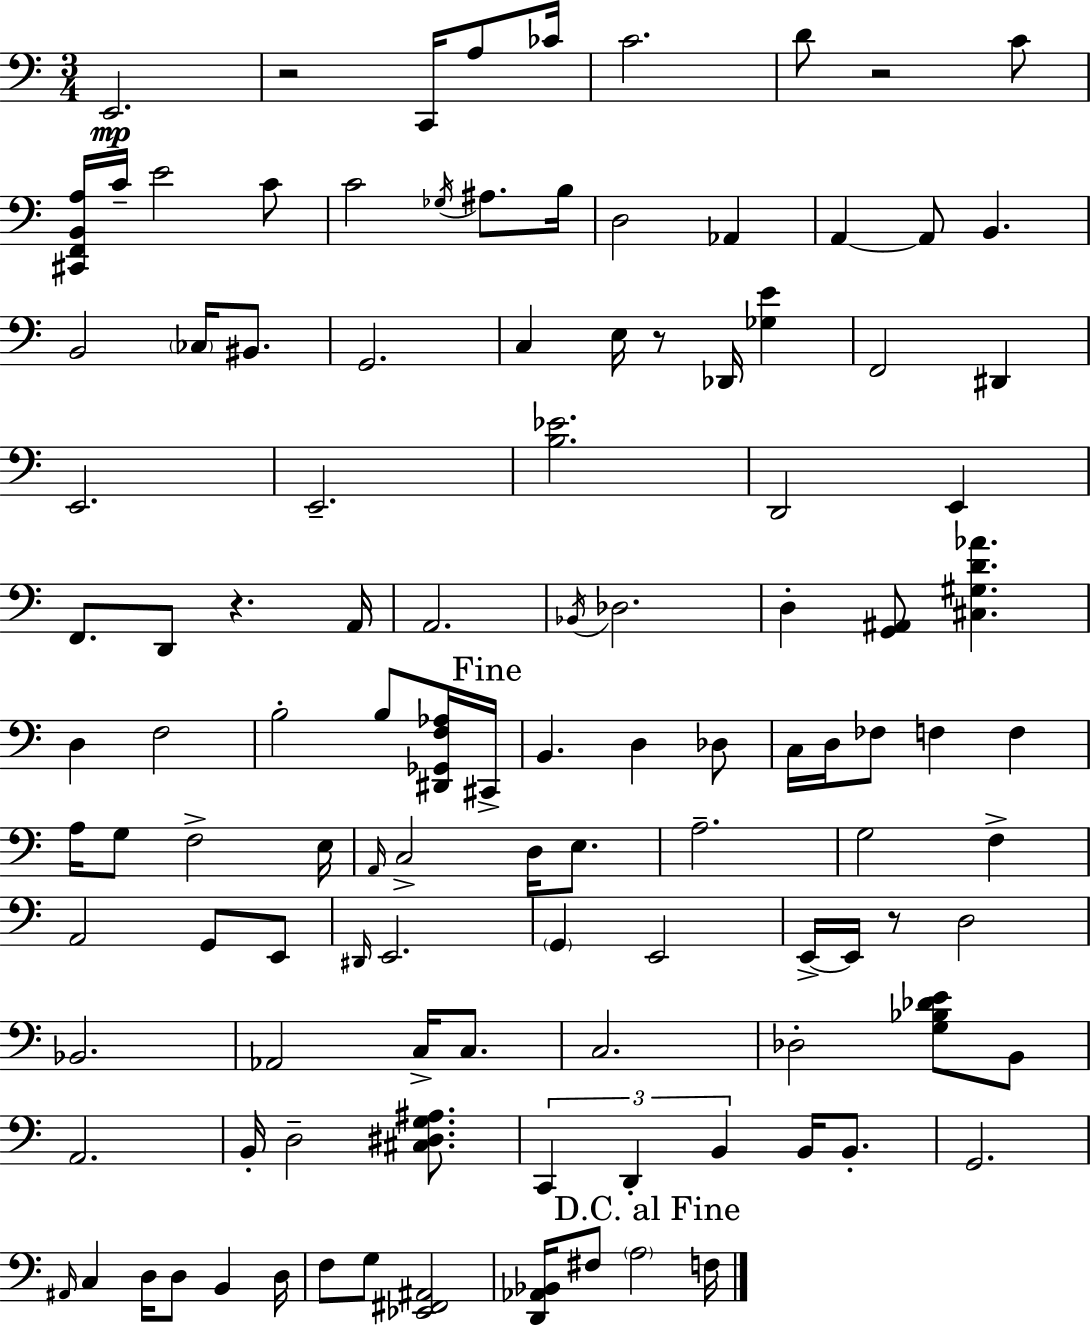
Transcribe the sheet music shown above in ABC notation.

X:1
T:
M:3/4
L:1/8
K:Am clef=bass
!mp!E,,6 | z4 C,,/2 A, _C/2 | C6 | D z4 C |
[^C,,F,,B,,A,]/2 !tenuto!=C/2 E4 =C | C4 {/_G,/2} ^A,3/2 B,/2 | D,4 _A,,2 | A,,2- A,, B,,3 |
B,,4 _C,/2 ^B,,3/2 | G,,6 | C,2 E,/2 z _D,,/2 [_G,E]2 | F,,4 ^D,,2 |
E,,6 | !tenuto!E,,6 | [B,_E]6 | D,,4 E,,2 |
F,,3/2 D,, z3 A,,/2 | A,,6 | {/_B,,/2} _D,6 | .D,2 [G,,^A,,] [^C,^G,D_A]3 |
D,2 F,4 | .B,4 B, [^D,,_G,,F,_A,]/2 !accent!^C,,/2 "^Fine"| B,,3 D,2 _D, | C,/2 D,/2 _F, =F,2 =F,2 |
A,/2 G, !accent!F,4 E,/2 | {A,,/2} !accent!C,4 D,/2 E,3/2 | !tenuto!A,6 | G,4 !accent!F,2 |
A,,4 G,, E,, | {^D,,/2} E,,6 | G,,2 E,,4 | !accent!E,,/2- E,,/2 z D,4 |
_B,,6 | _A,,4 !accent!C,/2 C,3/2 | C,6 | ._D,4 [G,_B,_DE] =B,, |
A,,6 | .B,,/2 !tenuto!D,4 [^C,^D,G,^A,]3/2 | (3C,,2 .D,,2 B,,2 B,,/2 .B,,3/2 | G,,6 |
{^A,,/2} C,2 D,/2 D, B,,2 D,/2 | F, G, [_E,,^F,,^A,,]4 | [D,,_A,,_B,,]/2 ^F, =A,4 =F,/2 "^D.C. al Fine"|]